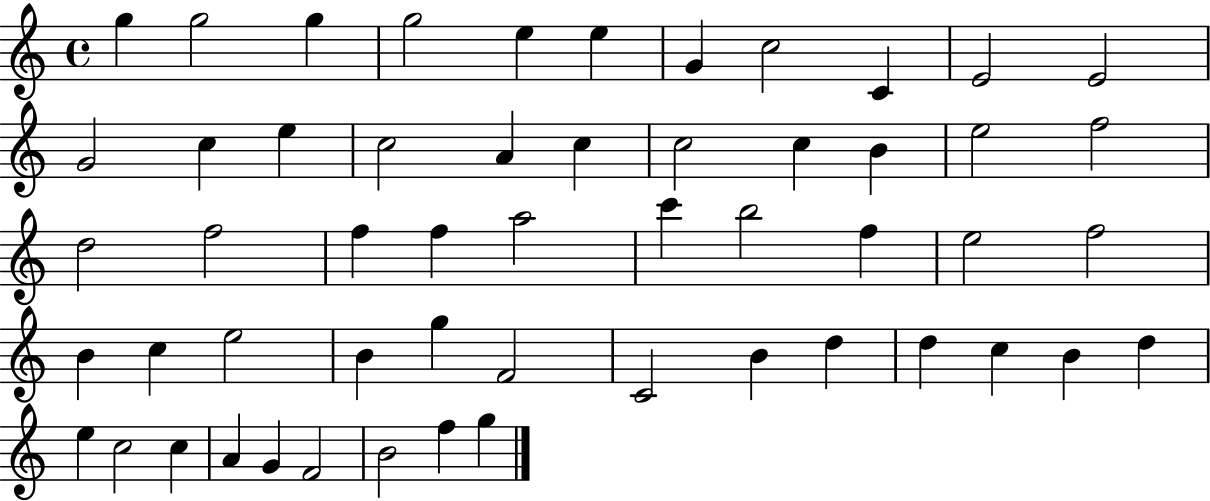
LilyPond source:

{
  \clef treble
  \time 4/4
  \defaultTimeSignature
  \key c \major
  g''4 g''2 g''4 | g''2 e''4 e''4 | g'4 c''2 c'4 | e'2 e'2 | \break g'2 c''4 e''4 | c''2 a'4 c''4 | c''2 c''4 b'4 | e''2 f''2 | \break d''2 f''2 | f''4 f''4 a''2 | c'''4 b''2 f''4 | e''2 f''2 | \break b'4 c''4 e''2 | b'4 g''4 f'2 | c'2 b'4 d''4 | d''4 c''4 b'4 d''4 | \break e''4 c''2 c''4 | a'4 g'4 f'2 | b'2 f''4 g''4 | \bar "|."
}